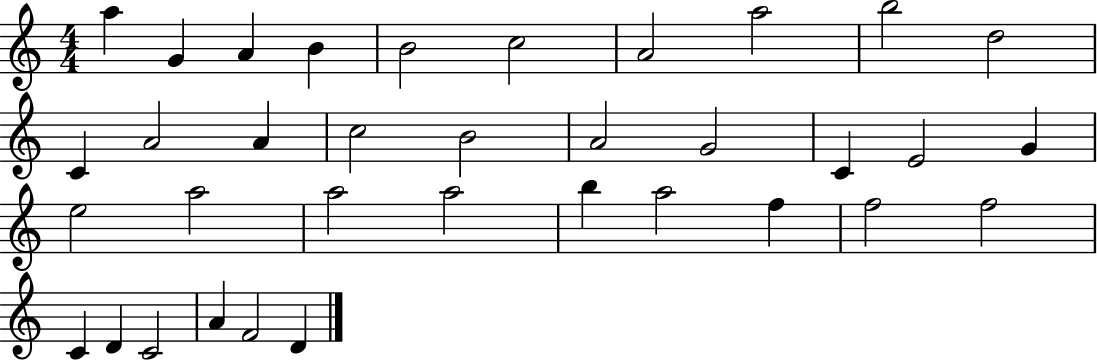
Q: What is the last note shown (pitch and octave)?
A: D4